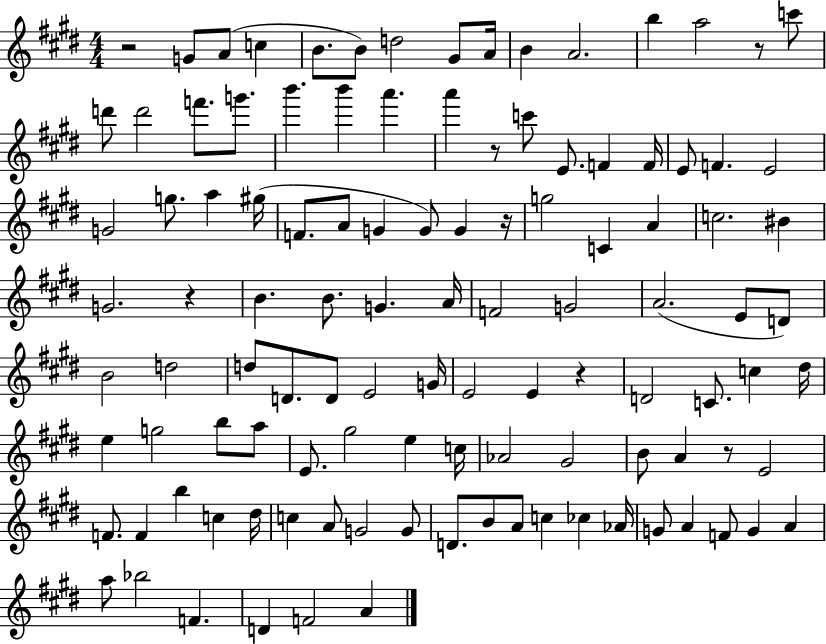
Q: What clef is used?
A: treble